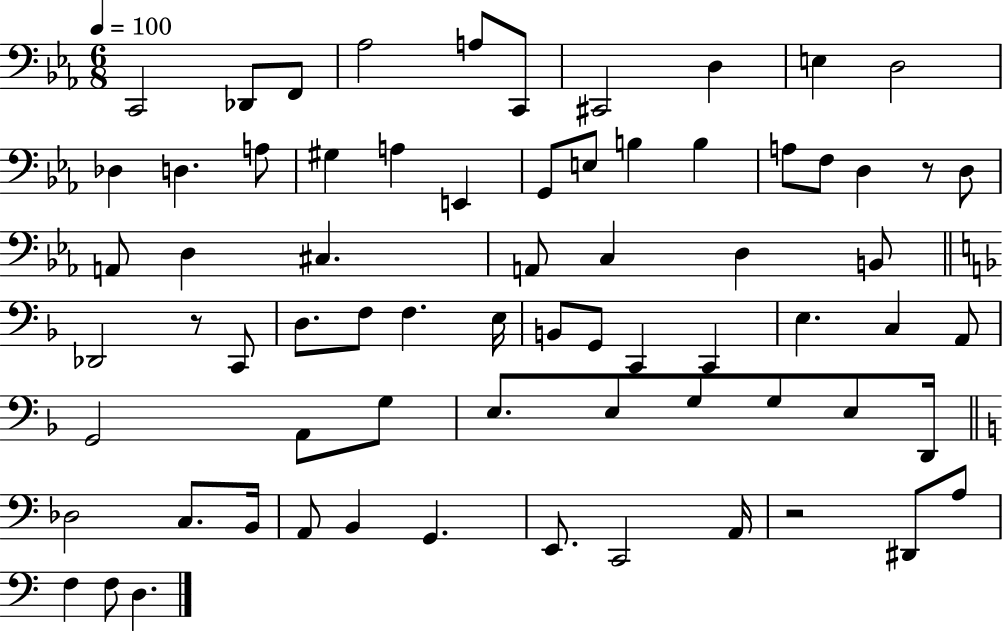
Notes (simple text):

C2/h Db2/e F2/e Ab3/h A3/e C2/e C#2/h D3/q E3/q D3/h Db3/q D3/q. A3/e G#3/q A3/q E2/q G2/e E3/e B3/q B3/q A3/e F3/e D3/q R/e D3/e A2/e D3/q C#3/q. A2/e C3/q D3/q B2/e Db2/h R/e C2/e D3/e. F3/e F3/q. E3/s B2/e G2/e C2/q C2/q E3/q. C3/q A2/e G2/h A2/e G3/e E3/e. E3/e G3/e G3/e E3/e D2/s Db3/h C3/e. B2/s A2/e B2/q G2/q. E2/e. C2/h A2/s R/h D#2/e A3/e F3/q F3/e D3/q.